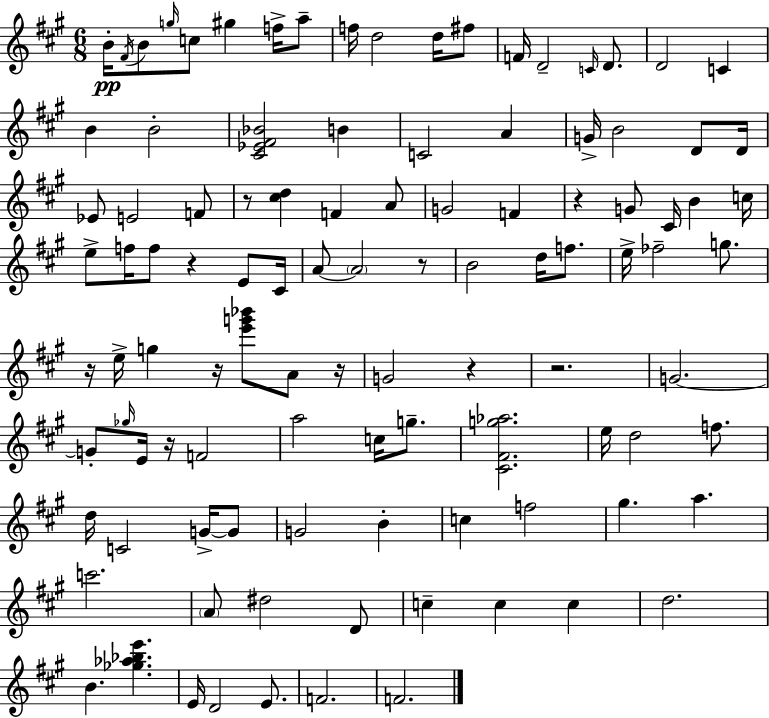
{
  \clef treble
  \numericTimeSignature
  \time 6/8
  \key a \major
  b'16-.\pp \acciaccatura { fis'16 } b'8 \grace { g''16 } c''8 gis''4 f''16-> a''8-- | f''16 d''2 d''16 fis''8 | f'16 d'2-- \grace { c'16 } d'8. | d'2 c'4 | \break b'4 b'2-. | <cis' ees' fis' bes'>2 b'4 | c'2 a'4 | g'16-> b'2 d'8 d'16 | \break ees'8 e'2 f'8 | r8 <cis'' d''>4 f'4 a'8 | g'2 f'4 | r4 g'8 cis'16 b'4 c''16 | \break e''8-> f''16 f''8 r4 e'8 cis'16 | a'8~ \parenthesize a'2 r8 | b'2 d''16 f''8. | e''16-> fes''2-- g''8. | \break r16 e''16-> g''4 r16 <e''' g''' bes'''>8 a'8 r16 | g'2 r4 | r2. | g'2.~ | \break g'8-. \grace { ges''16 } e'16 r16 f'2 | a''2 c''16 g''8.-- | <cis' fis' g'' aes''>2. | e''16 d''2 f''8. | \break d''16 c'2 g'16->~ g'8 | g'2 b'4-. | c''4 f''2 | gis''4. a''4. | \break c'''2. | \parenthesize a'8 dis''2 d'8 | c''4-- c''4 c''4 | d''2. | \break b'4. <ges'' aes'' bes'' e'''>4. | e'16 d'2 e'8. | f'2. | f'2. | \break \bar "|."
}